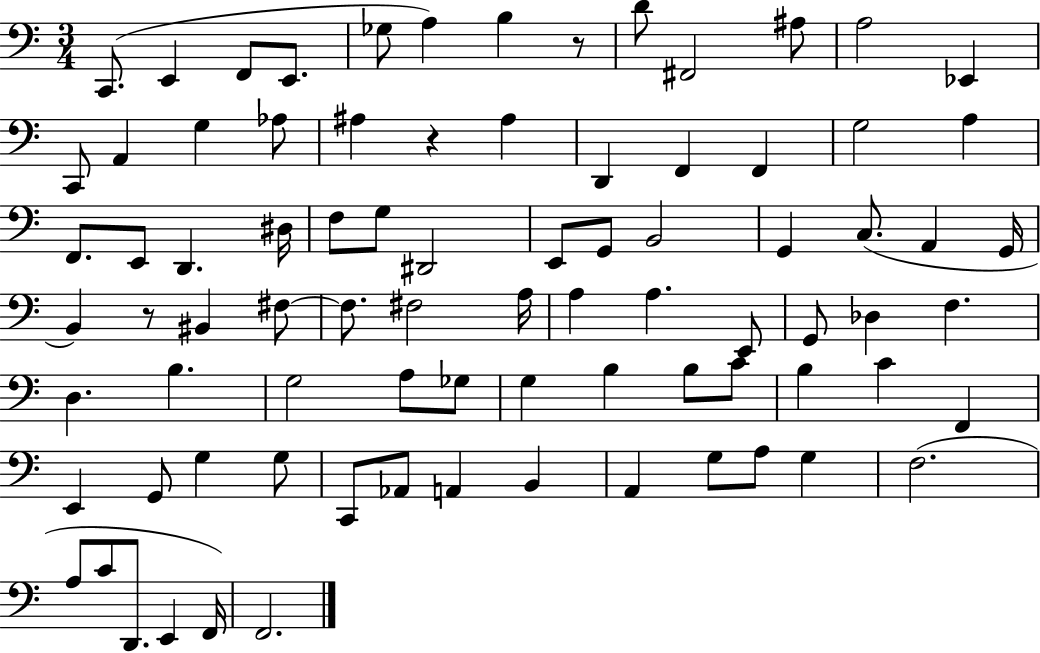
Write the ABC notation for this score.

X:1
T:
M:3/4
L:1/8
K:C clef=bass
(C,,3/2 E,,2 F,, E,,3/2 | _G, A,2) B,2 z | D ^F,,4 ^A, | A,4 _E,,2 |
C,, A,,2 G,2 _A, | ^A,2 z2 ^A,2 | D,,2 F,,2 F,,2 | G,4 A,2 |
F,,3/2 E,, D,,3 ^D,/2 | F, G, ^D,,4 | E,, G,, B,,4 | G,,2 (C,3/2 A,,2 G,,/2 |
B,,2) z ^B,,2 ^F,- | ^F,3/2 ^F,4 A,/2 | A,2 A,3 E,, | G,, _D,2 F,3 |
D,3 B,3 | G,4 A, _G, | G,2 B,2 B, C | B,2 C2 F,,2 |
E,,2 G,, G,2 G, | C,, _A,, =A,,2 B,,2 | A,,2 G, A, G,2 | (F,6 |
A, C D,,3/2 E,,2 F,,/2) | F,,6 |]